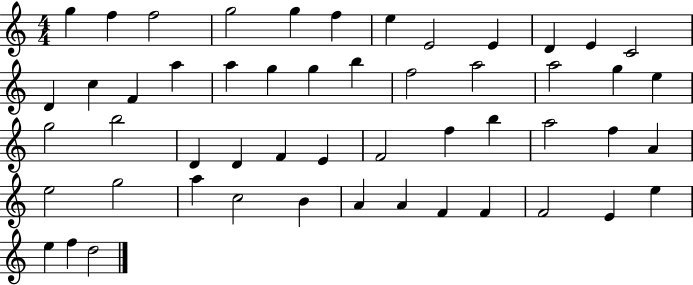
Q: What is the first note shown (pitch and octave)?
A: G5